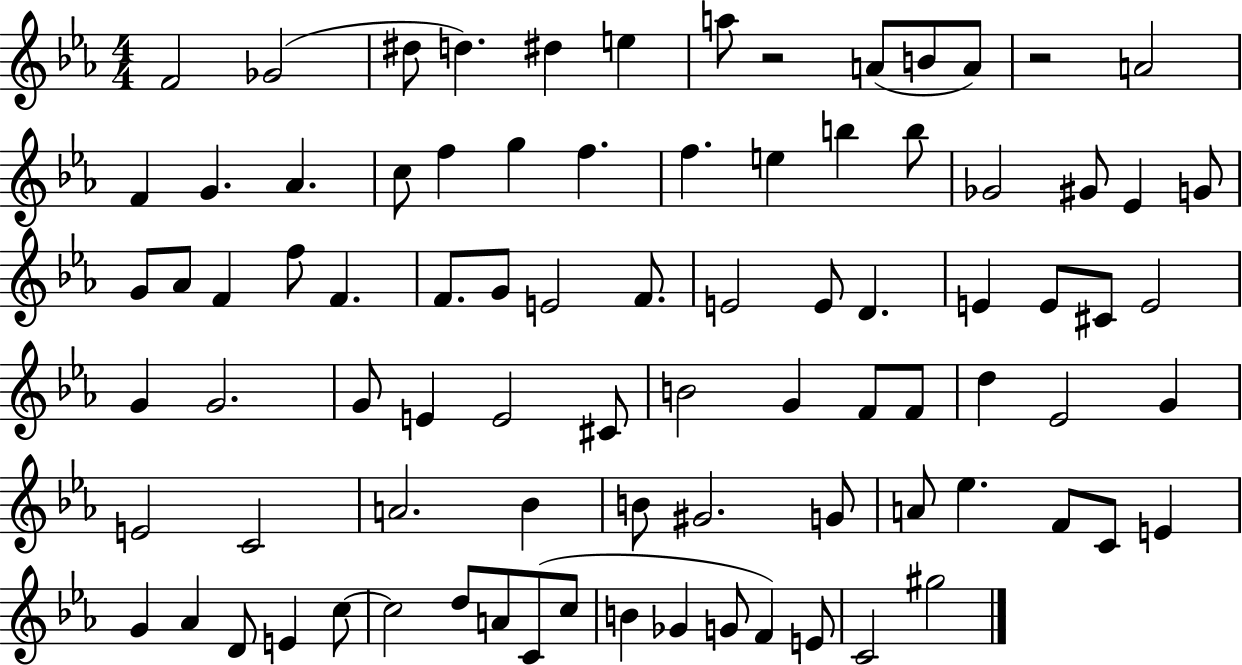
X:1
T:
M:4/4
L:1/8
K:Eb
F4 (_G4 | ^d =d3) ^d2 =e2 | =a z4 (=A =B =A) | z4 =A4 |
F2 G3 A3 | c f2 g2 f3 | f3 =e2 =b2 =b | _G4 ^G E2 =G |
G A F2 f F3 | F3/2 G =E4 F3/2 | =E4 =E D3 | =E2 =E ^C =E4 |
G2 G6 | G =E2 =E4 ^C | =B4 G2 F F | d2 E4 G2 |
=E4 C4 | =A6 B2 | =B ^G6 =G | =A e3 F C =E2 |
G2 A2 D =E2 c- | c4 d =A (C c | =B2 _G2 =G F2) =E | C4 ^g4 |]